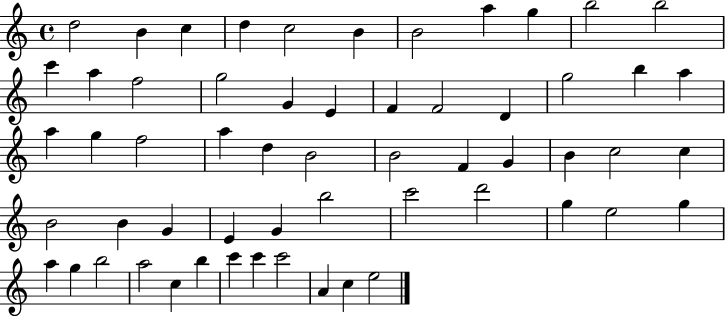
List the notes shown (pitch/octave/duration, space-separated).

D5/h B4/q C5/q D5/q C5/h B4/q B4/h A5/q G5/q B5/h B5/h C6/q A5/q F5/h G5/h G4/q E4/q F4/q F4/h D4/q G5/h B5/q A5/q A5/q G5/q F5/h A5/q D5/q B4/h B4/h F4/q G4/q B4/q C5/h C5/q B4/h B4/q G4/q E4/q G4/q B5/h C6/h D6/h G5/q E5/h G5/q A5/q G5/q B5/h A5/h C5/q B5/q C6/q C6/q C6/h A4/q C5/q E5/h